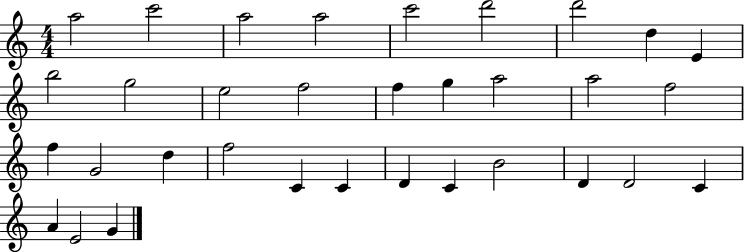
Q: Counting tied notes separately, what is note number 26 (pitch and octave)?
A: C4